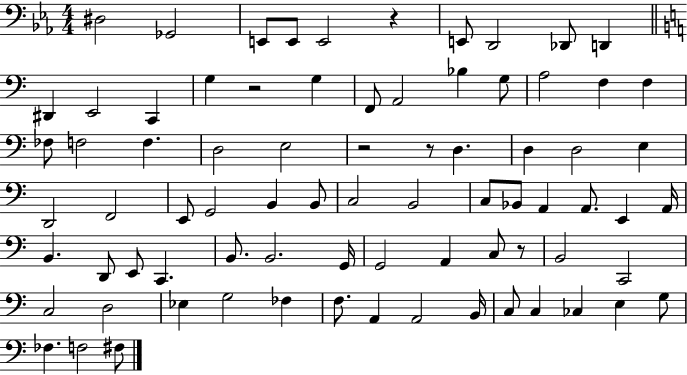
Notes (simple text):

D#3/h Gb2/h E2/e E2/e E2/h R/q E2/e D2/h Db2/e D2/q D#2/q E2/h C2/q G3/q R/h G3/q F2/e A2/h Bb3/q G3/e A3/h F3/q F3/q Fb3/e F3/h F3/q. D3/h E3/h R/h R/e D3/q. D3/q D3/h E3/q D2/h F2/h E2/e G2/h B2/q B2/e C3/h B2/h C3/e Bb2/e A2/q A2/e. E2/q A2/s B2/q. D2/e E2/e C2/q. B2/e. B2/h. G2/s G2/h A2/q C3/e R/e B2/h C2/h C3/h D3/h Eb3/q G3/h Fb3/q F3/e. A2/q A2/h B2/s C3/e C3/q Cb3/q E3/q G3/e Fb3/q. F3/h F#3/e